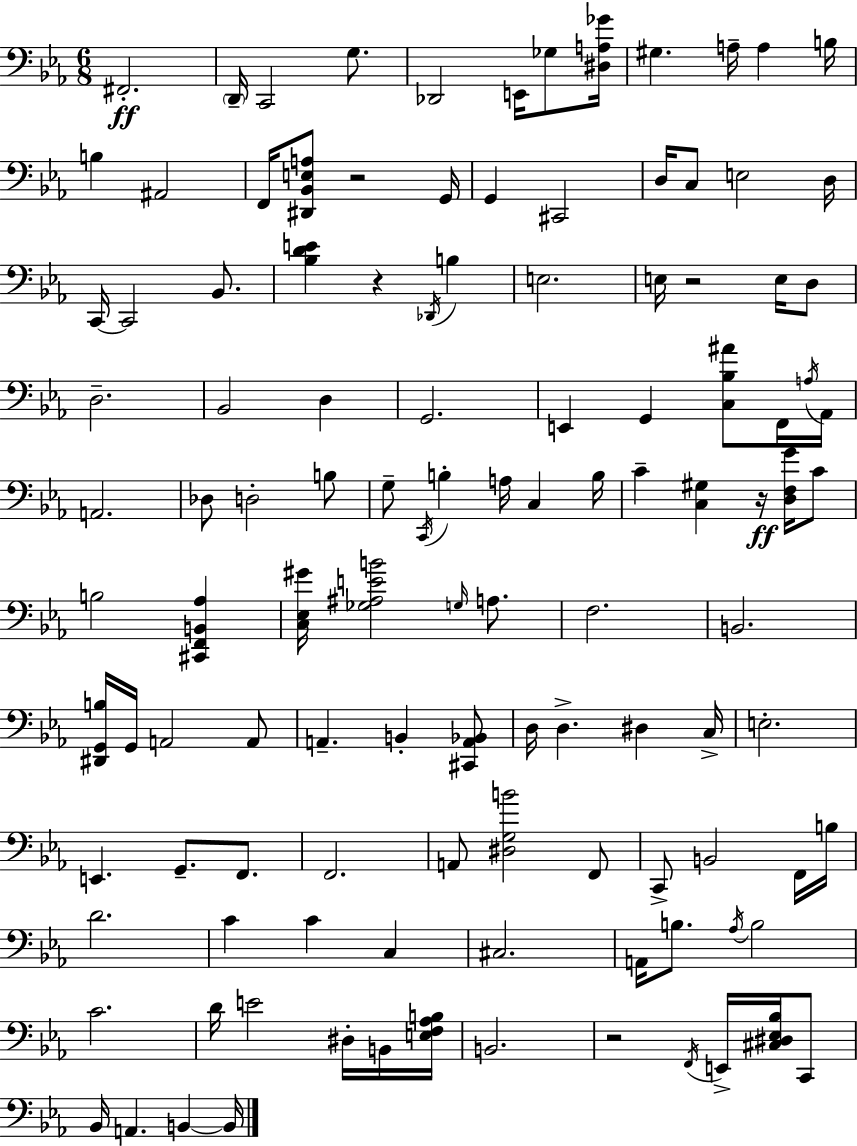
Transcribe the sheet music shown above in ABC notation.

X:1
T:
M:6/8
L:1/8
K:Cm clef=bass
!ff!.^F,,6 | !tenuto!D,,/2 C,,4 G,3/2 | _D,,4 =E,,/2 _G, [^D,=A,_G]/2 | ^G,3 !tenuto!=A,/2 =A,2 =B,/2 |
=B,2 ^A,,4 | F,,/2 [^D,,B,,=E,=A,] z4 G,,/2 | G,,2 ^C,,4 | D,/2 C, =E,4 D,/2 |
C,,/2- C,,4 B,,3/2 | [B,D=E]2 z2 {/_D,,/2} =B,2 | =E,6 | =E,/2 z4 =E,/2 D, |
!tenuto!D,6 | B,,4 D,2 | G,,6 | =E,,2 G,,2 [C,B,^A] F,,/2 {/=A,/2} _A,,/2 |
=A,,6 | _D, .=D,4 =B, | !tenuto!G, {/C,,/2} .=B,2 =A,/2 C,2 =B,/2 | !tenuto!C2 [C,^G,]2 !ff!z/2 [D,F,=G]/2 C |
=B,4 [^C,,F,,=B,,A,]2 | [C,E,^G]/2 [_G,^A,=E=B]4 {=G,/2} =A,3/2 | F,6 | =B,,6 |
[^D,,G,,=B,]/2 G,,/2 =A,,4 =A,, | !tenuto!=A,,3 .=B,,2 [^C,,=A,,_B,,] | D,/2 !accent!D,3 ^D,2 !accent!C,/2 | .=E,6 |
=E,,3 !tenuto!G,,3/2 F,,3/2 | F,,6 | =A,, [^D,G,=B]4 F,, | !accent!C,, =B,,4 F,,/2 =B,/2 |
D6 | C2 C2 C,2 | ^C,6 | =A,,/2 =B,3/2 {/_A,/2} =B,4 |
C6 | D/2 =E4 .^D,/2 =B,,/2 [=E,F,A,=B,]/2 | =B,,6 | z4 {/F,,/2} !accent!=E,,/2 [^C,^D,_E,B,]/2 =C,, |
B,,/2 =A,,3 =B,,2- =B,,/2 |]